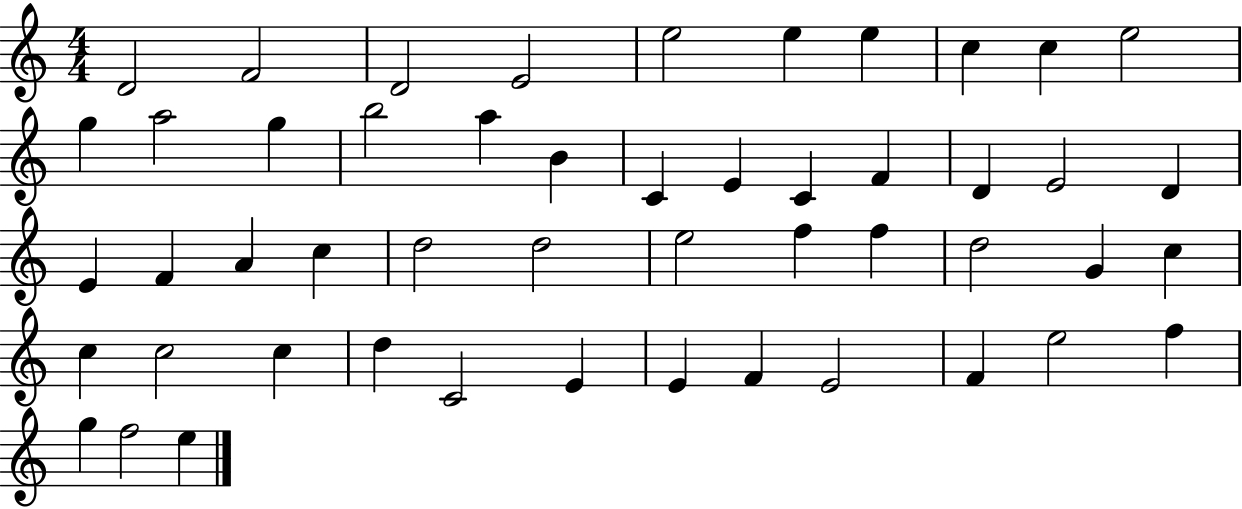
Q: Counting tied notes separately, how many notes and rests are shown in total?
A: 50